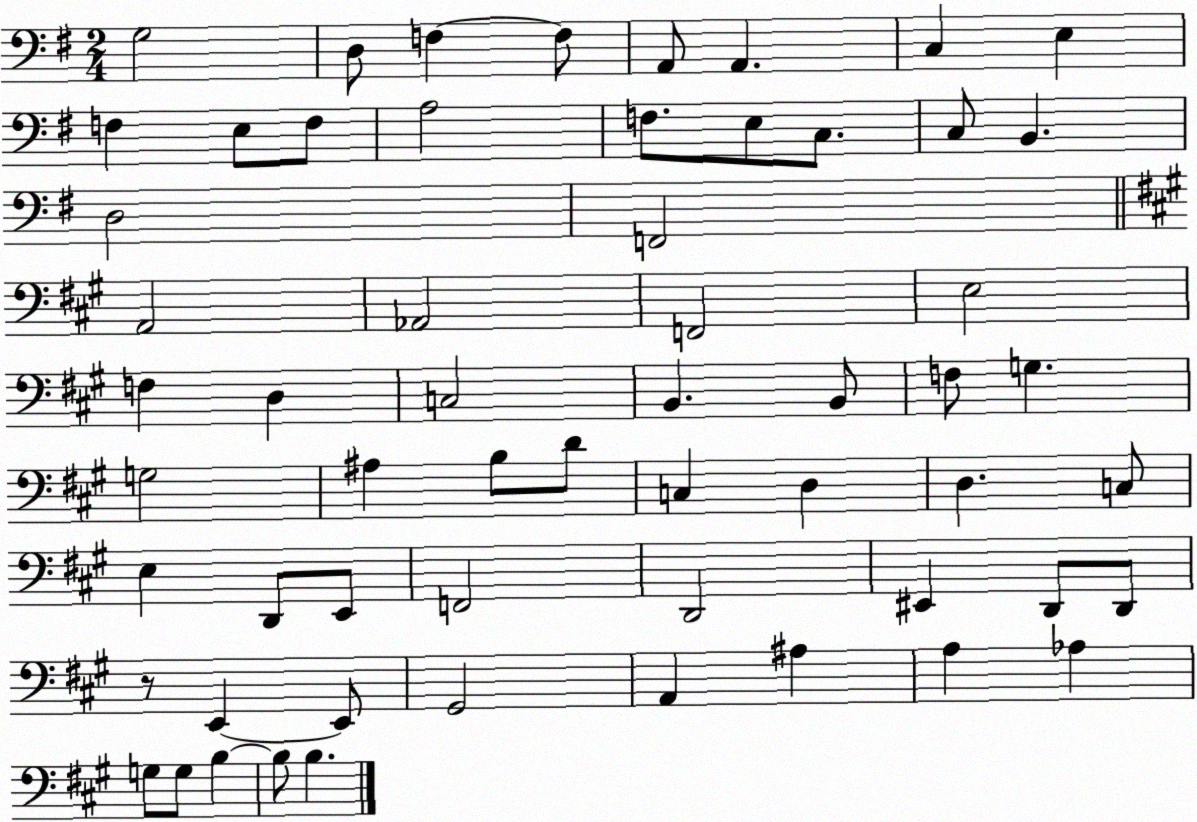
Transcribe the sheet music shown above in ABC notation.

X:1
T:
M:2/4
L:1/8
K:G clef=bass
G,4 | D, =F,2- =F, | A,, A,,3 | C,2 E,2 |
=F,2 E, =F, | A,4 | =F,3/2 E, C,3/2 | C, B,,3 |
D,4 | =F,,4 ||
K:A clef=bass
A,,4 | _A,,4 | =F,,4 | E,4 |
=F,2 D,2 | =C,4 | B,,3 B,, | =F, =G,3 |
=G,4 | ^A,2 B, D | =C,2 D,2 | D,3 =C, |
E,2 D,, E,, | =F,,4 | D,,4 | ^E,,2 D,, D,, |
z E,,2- E,, | G,,4 | A,,2 ^A,2 | A,2 _A,2 |
=G, =G, B,2- | B, B,3 |]